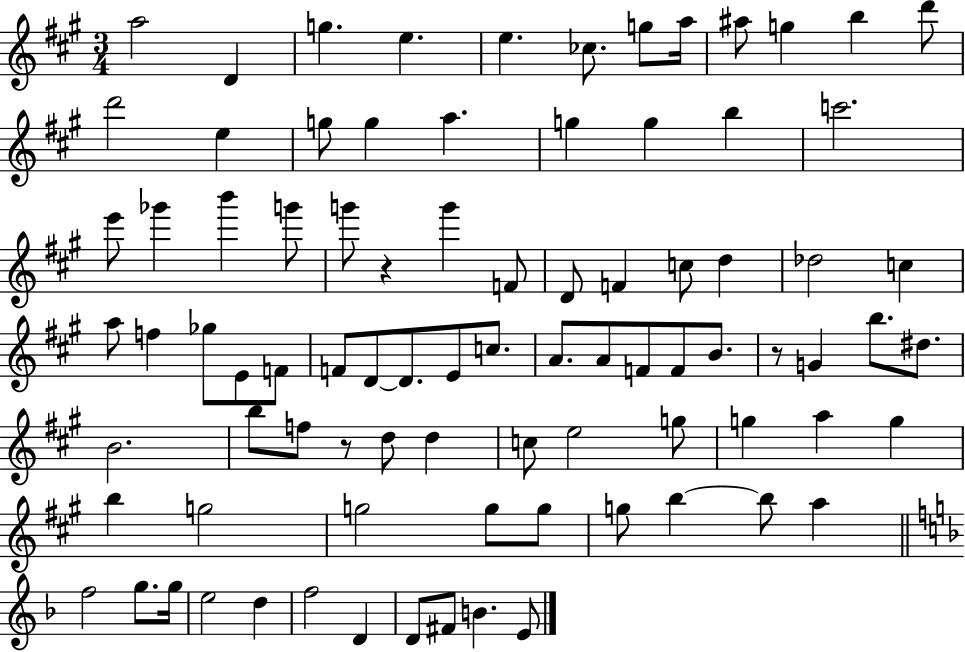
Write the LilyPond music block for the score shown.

{
  \clef treble
  \numericTimeSignature
  \time 3/4
  \key a \major
  a''2 d'4 | g''4. e''4. | e''4. ces''8. g''8 a''16 | ais''8 g''4 b''4 d'''8 | \break d'''2 e''4 | g''8 g''4 a''4. | g''4 g''4 b''4 | c'''2. | \break e'''8 ges'''4 b'''4 g'''8 | g'''8 r4 g'''4 f'8 | d'8 f'4 c''8 d''4 | des''2 c''4 | \break a''8 f''4 ges''8 e'8 f'8 | f'8 d'8~ d'8. e'8 c''8. | a'8. a'8 f'8 f'8 b'8. | r8 g'4 b''8. dis''8. | \break b'2. | b''8 f''8 r8 d''8 d''4 | c''8 e''2 g''8 | g''4 a''4 g''4 | \break b''4 g''2 | g''2 g''8 g''8 | g''8 b''4~ b''8 a''4 | \bar "||" \break \key d \minor f''2 g''8. g''16 | e''2 d''4 | f''2 d'4 | d'8 fis'8 b'4. e'8 | \break \bar "|."
}